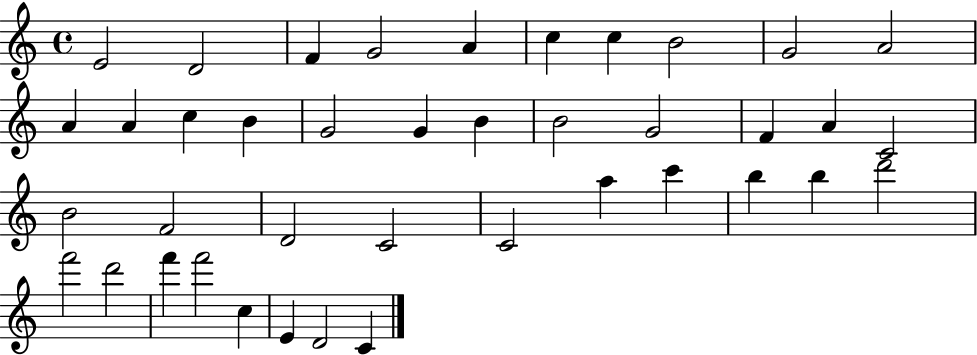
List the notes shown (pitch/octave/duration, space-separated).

E4/h D4/h F4/q G4/h A4/q C5/q C5/q B4/h G4/h A4/h A4/q A4/q C5/q B4/q G4/h G4/q B4/q B4/h G4/h F4/q A4/q C4/h B4/h F4/h D4/h C4/h C4/h A5/q C6/q B5/q B5/q D6/h F6/h D6/h F6/q F6/h C5/q E4/q D4/h C4/q